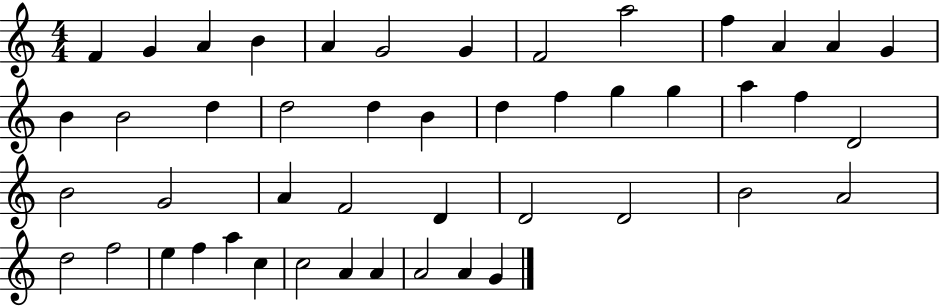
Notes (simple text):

F4/q G4/q A4/q B4/q A4/q G4/h G4/q F4/h A5/h F5/q A4/q A4/q G4/q B4/q B4/h D5/q D5/h D5/q B4/q D5/q F5/q G5/q G5/q A5/q F5/q D4/h B4/h G4/h A4/q F4/h D4/q D4/h D4/h B4/h A4/h D5/h F5/h E5/q F5/q A5/q C5/q C5/h A4/q A4/q A4/h A4/q G4/q